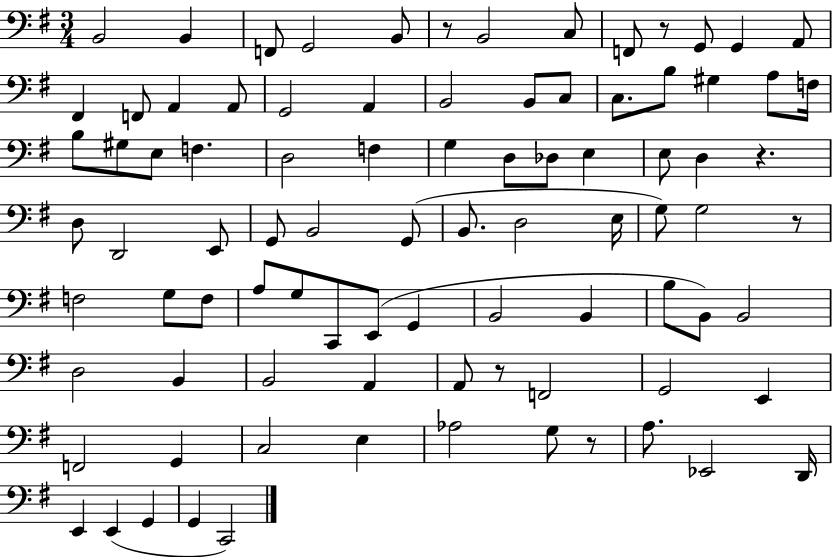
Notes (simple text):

B2/h B2/q F2/e G2/h B2/e R/e B2/h C3/e F2/e R/e G2/e G2/q A2/e F#2/q F2/e A2/q A2/e G2/h A2/q B2/h B2/e C3/e C3/e. B3/e G#3/q A3/e F3/s B3/e G#3/e E3/e F3/q. D3/h F3/q G3/q D3/e Db3/e E3/q E3/e D3/q R/q. D3/e D2/h E2/e G2/e B2/h G2/e B2/e. D3/h E3/s G3/e G3/h R/e F3/h G3/e F3/e A3/e G3/e C2/e E2/e G2/q B2/h B2/q B3/e B2/e B2/h D3/h B2/q B2/h A2/q A2/e R/e F2/h G2/h E2/q F2/h G2/q C3/h E3/q Ab3/h G3/e R/e A3/e. Eb2/h D2/s E2/q E2/q G2/q G2/q C2/h